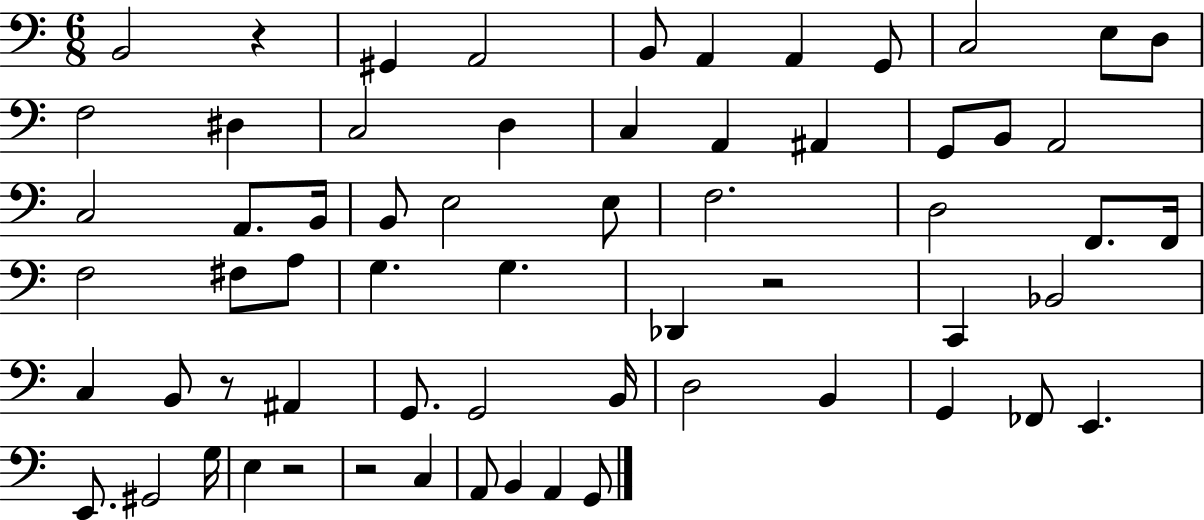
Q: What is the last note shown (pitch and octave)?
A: G2